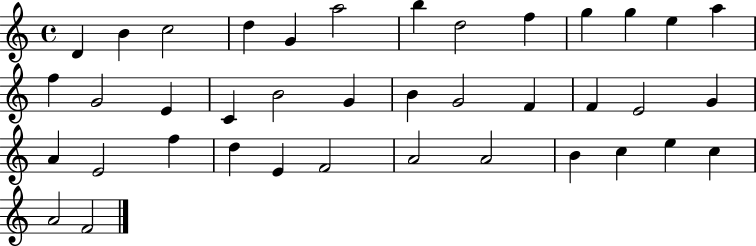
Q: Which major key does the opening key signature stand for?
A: C major